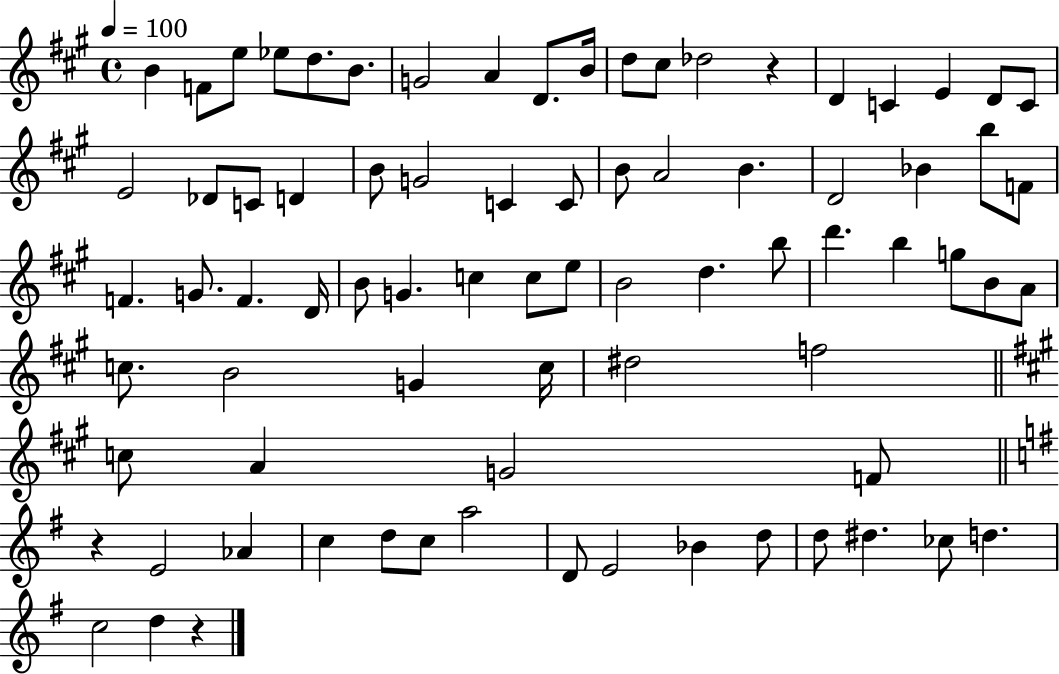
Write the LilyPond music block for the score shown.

{
  \clef treble
  \time 4/4
  \defaultTimeSignature
  \key a \major
  \tempo 4 = 100
  b'4 f'8 e''8 ees''8 d''8. b'8. | g'2 a'4 d'8. b'16 | d''8 cis''8 des''2 r4 | d'4 c'4 e'4 d'8 c'8 | \break e'2 des'8 c'8 d'4 | b'8 g'2 c'4 c'8 | b'8 a'2 b'4. | d'2 bes'4 b''8 f'8 | \break f'4. g'8. f'4. d'16 | b'8 g'4. c''4 c''8 e''8 | b'2 d''4. b''8 | d'''4. b''4 g''8 b'8 a'8 | \break c''8. b'2 g'4 c''16 | dis''2 f''2 | \bar "||" \break \key a \major c''8 a'4 g'2 f'8 | \bar "||" \break \key g \major r4 e'2 aes'4 | c''4 d''8 c''8 a''2 | d'8 e'2 bes'4 d''8 | d''8 dis''4. ces''8 d''4. | \break c''2 d''4 r4 | \bar "|."
}